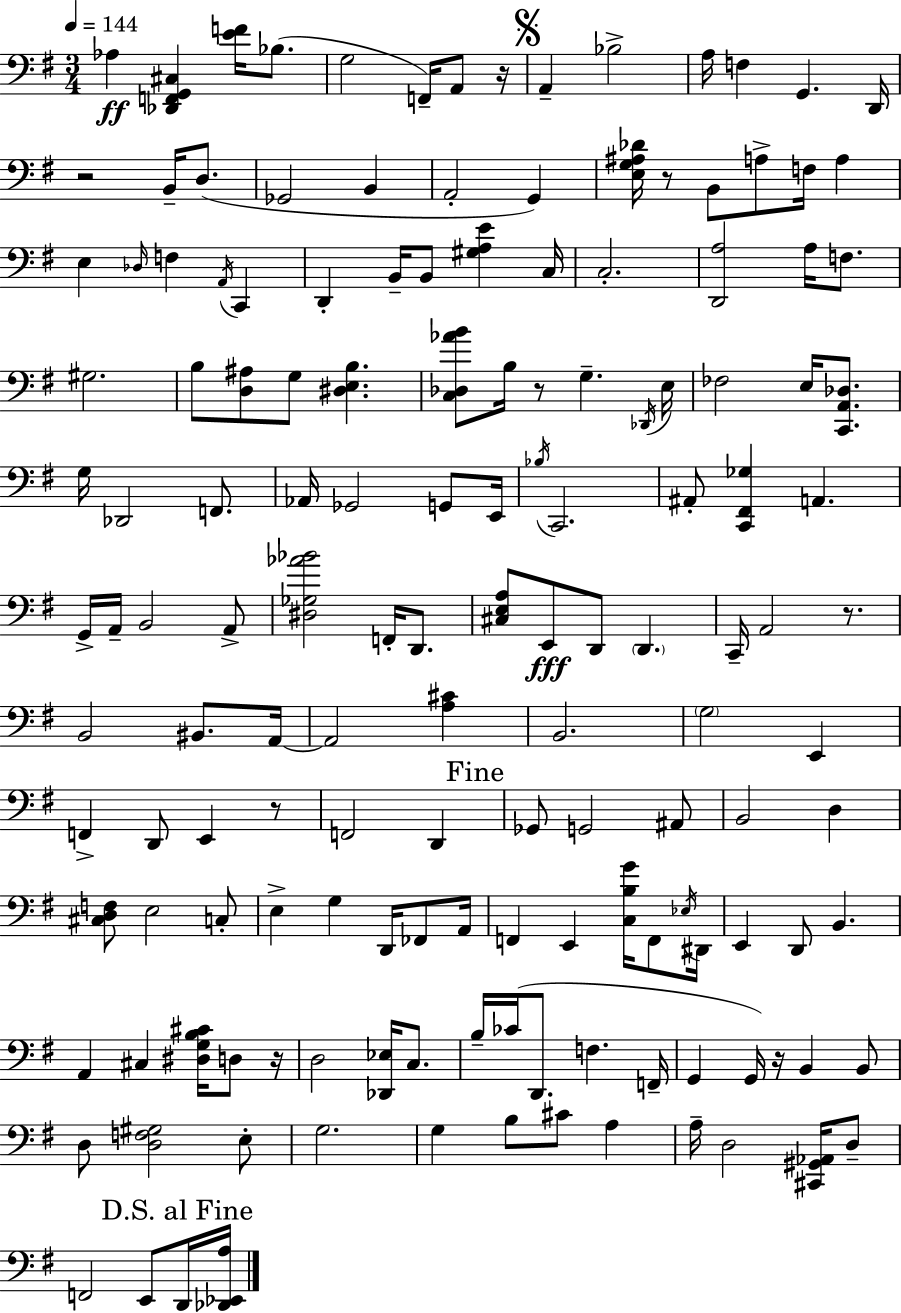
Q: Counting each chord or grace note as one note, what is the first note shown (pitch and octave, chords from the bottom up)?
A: Ab3